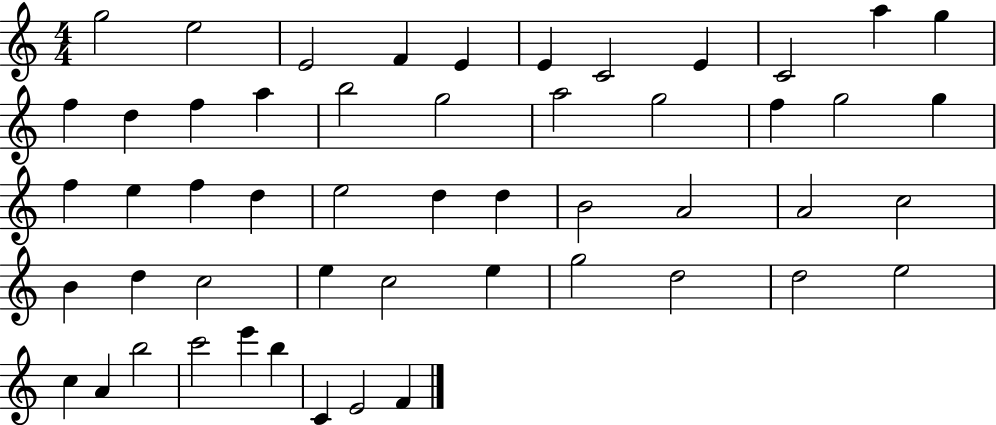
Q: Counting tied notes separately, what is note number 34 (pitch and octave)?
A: B4